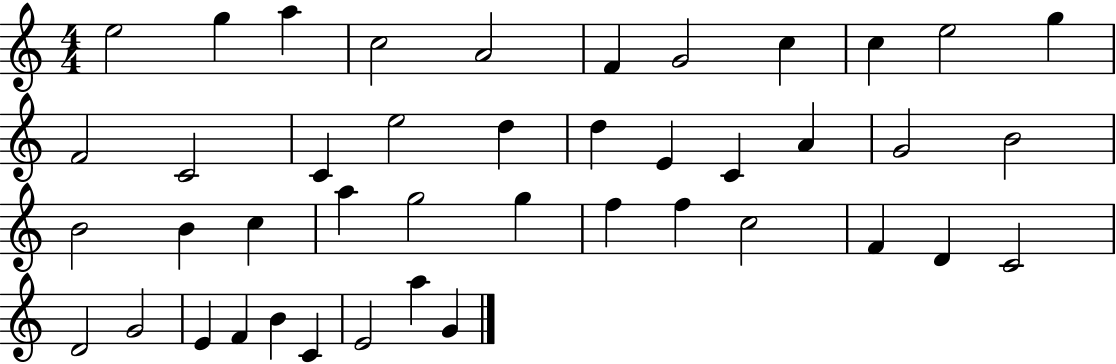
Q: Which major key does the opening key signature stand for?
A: C major